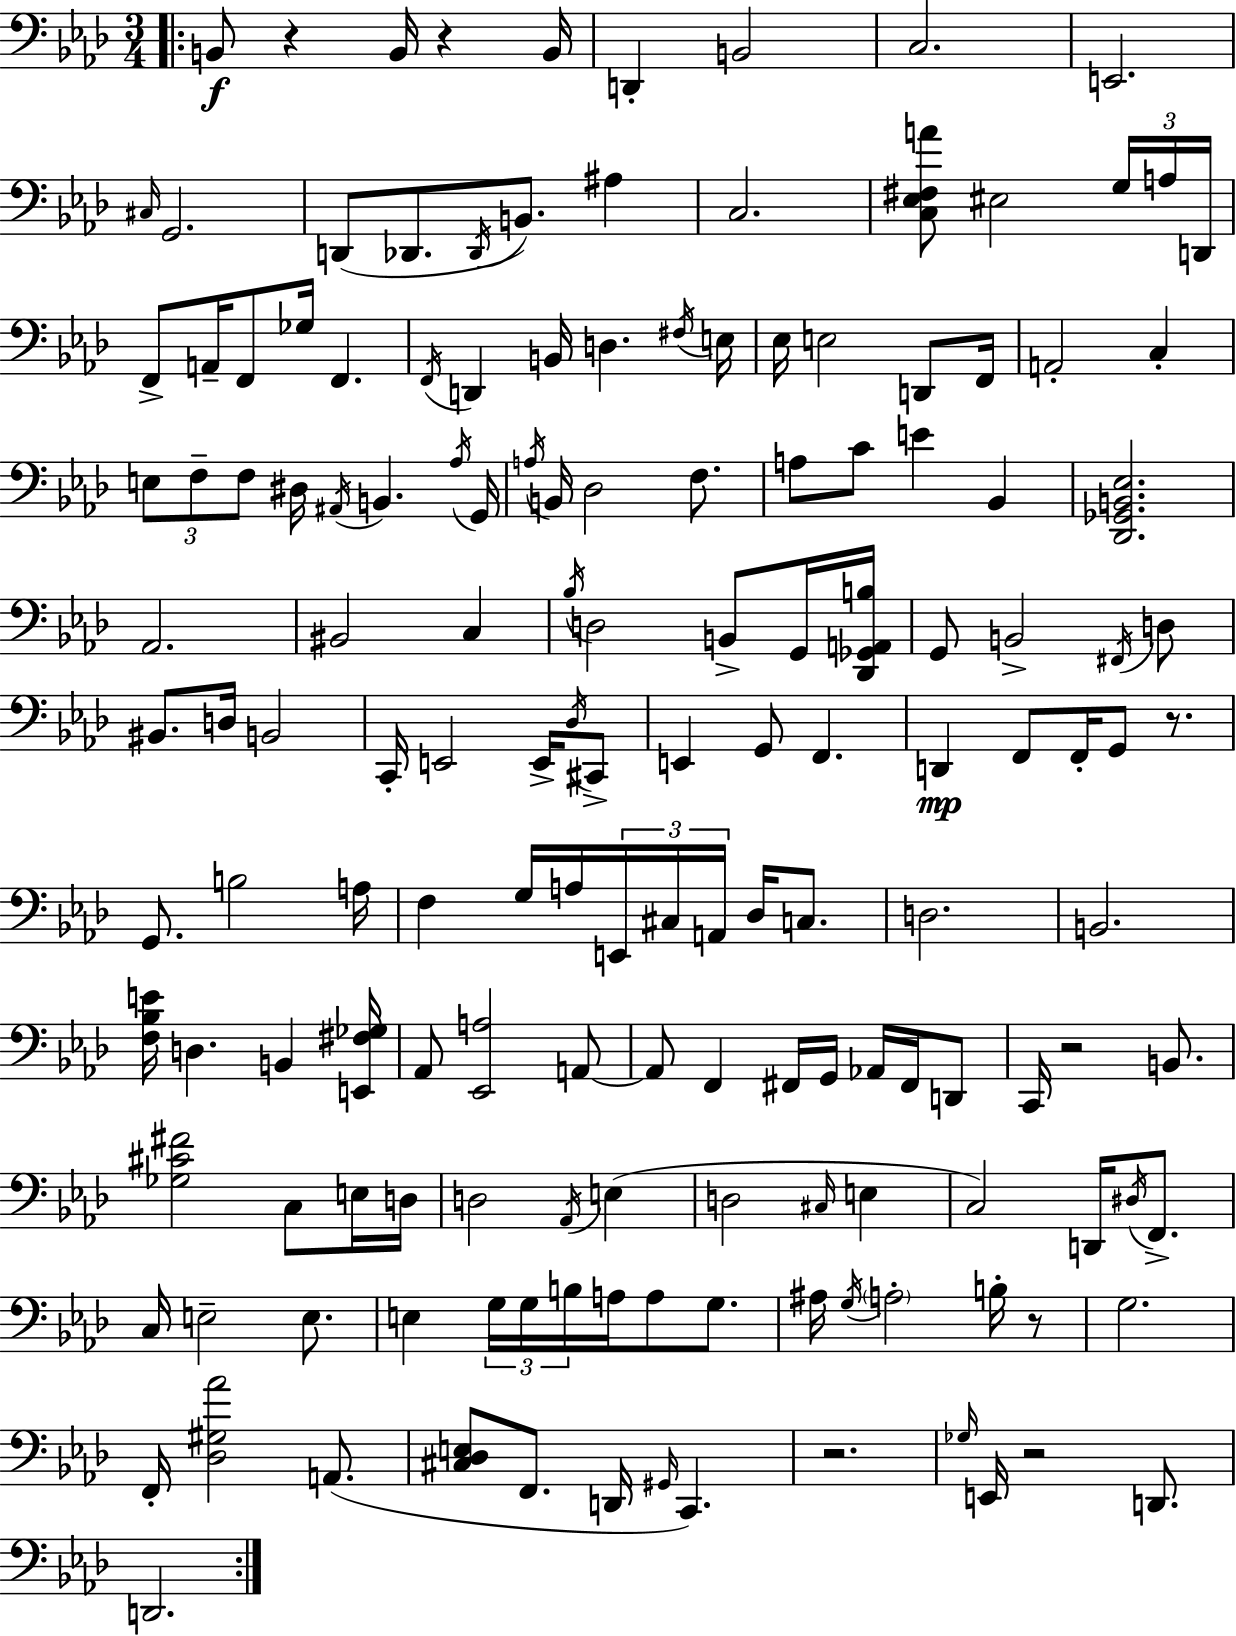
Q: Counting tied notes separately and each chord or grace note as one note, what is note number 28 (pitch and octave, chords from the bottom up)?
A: B2